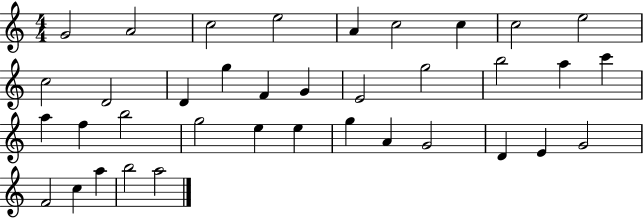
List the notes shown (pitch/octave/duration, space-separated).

G4/h A4/h C5/h E5/h A4/q C5/h C5/q C5/h E5/h C5/h D4/h D4/q G5/q F4/q G4/q E4/h G5/h B5/h A5/q C6/q A5/q F5/q B5/h G5/h E5/q E5/q G5/q A4/q G4/h D4/q E4/q G4/h F4/h C5/q A5/q B5/h A5/h